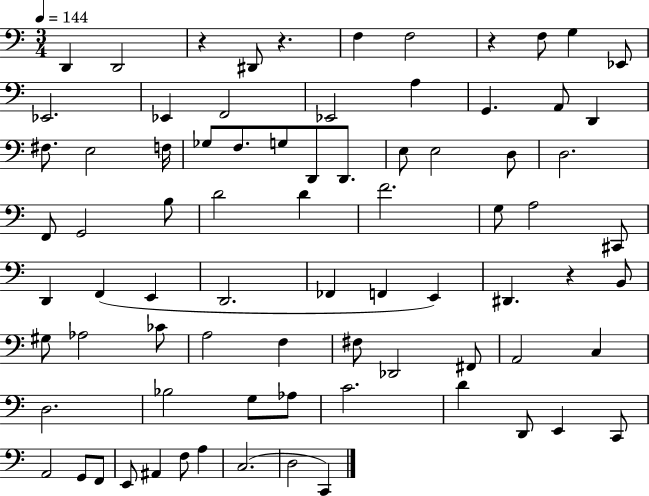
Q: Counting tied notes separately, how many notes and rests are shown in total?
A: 79